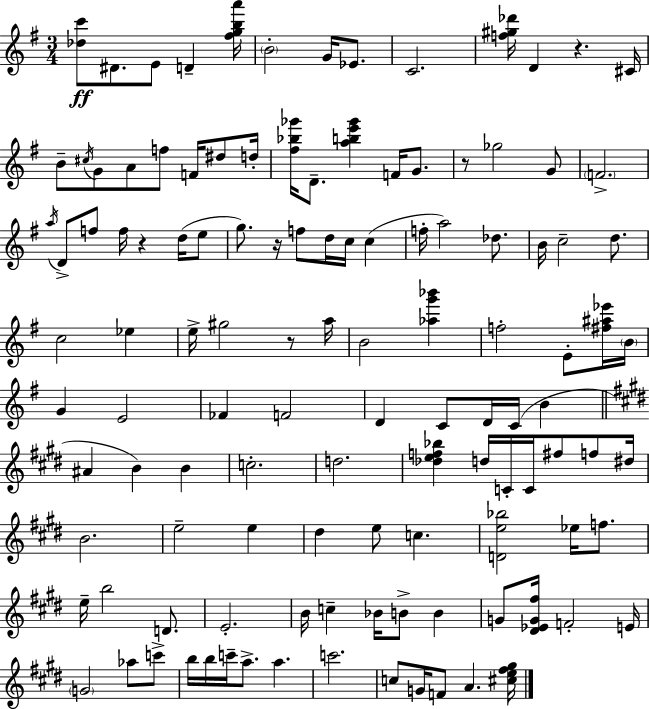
[Db5,C6]/e D#4/e. E4/e D4/q [F#5,G5,B5,A6]/s B4/h G4/s Eb4/e. C4/h. [F5,G#5,Db6]/s D4/q R/q. C#4/s B4/e {C#5/s} G4/e A4/e F5/e F4/s D#5/e D5/s [F#5,Bb5,Gb6]/s D4/e. [A5,B5,E6,Gb6]/q F4/s G4/e. R/e Gb5/h G4/e F4/h. {A5/s} D4/e F5/e F5/s R/q D5/s E5/e G5/e. R/s F5/e D5/s C5/s C5/q F5/s A5/h Db5/e. B4/s C5/h D5/e. C5/h Eb5/q E5/s G#5/h R/e A5/s B4/h [Ab5,G6,Bb6]/q F5/h E4/e [F#5,A#5,Eb6]/s B4/s G4/q E4/h Fb4/q F4/h D4/q C4/e D4/s C4/s B4/q A#4/q B4/q B4/q C5/h. D5/h. [Db5,E5,F5,Bb5]/q D5/s C4/s C4/s F#5/e F5/e D#5/s B4/h. E5/h E5/q D#5/q E5/e C5/q. [D4,E5,Bb5]/h Eb5/s F5/e. E5/s B5/h D4/e. E4/h. B4/s C5/q Bb4/s B4/e B4/q G4/e [D#4,Eb4,G4,F#5]/s F4/h E4/s G4/h Ab5/e C6/e B5/s B5/s C6/s A5/e. A5/q. C6/h. C5/e G4/s F4/e A4/q. [C#5,E5,F#5,G#5]/s